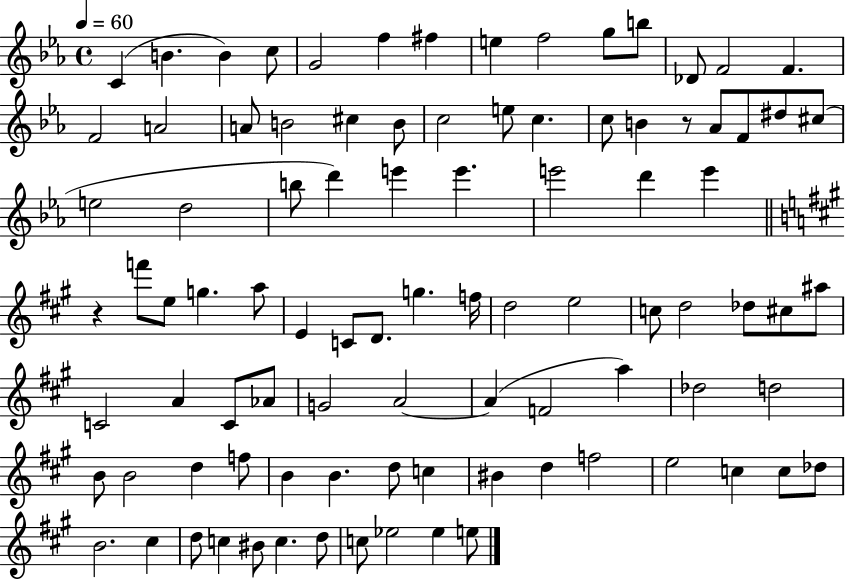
{
  \clef treble
  \time 4/4
  \defaultTimeSignature
  \key ees \major
  \tempo 4 = 60
  c'4( b'4. b'4) c''8 | g'2 f''4 fis''4 | e''4 f''2 g''8 b''8 | des'8 f'2 f'4. | \break f'2 a'2 | a'8 b'2 cis''4 b'8 | c''2 e''8 c''4. | c''8 b'4 r8 aes'8 f'8 dis''8 cis''8( | \break e''2 d''2 | b''8 d'''4) e'''4 e'''4. | e'''2 d'''4 e'''4 | \bar "||" \break \key a \major r4 f'''8 e''8 g''4. a''8 | e'4 c'8 d'8. g''4. f''16 | d''2 e''2 | c''8 d''2 des''8 cis''8 ais''8 | \break c'2 a'4 c'8 aes'8 | g'2 a'2~ | a'4( f'2 a''4) | des''2 d''2 | \break b'8 b'2 d''4 f''8 | b'4 b'4. d''8 c''4 | bis'4 d''4 f''2 | e''2 c''4 c''8 des''8 | \break b'2. cis''4 | d''8 c''4 bis'8 c''4. d''8 | c''8 ees''2 ees''4 e''8 | \bar "|."
}